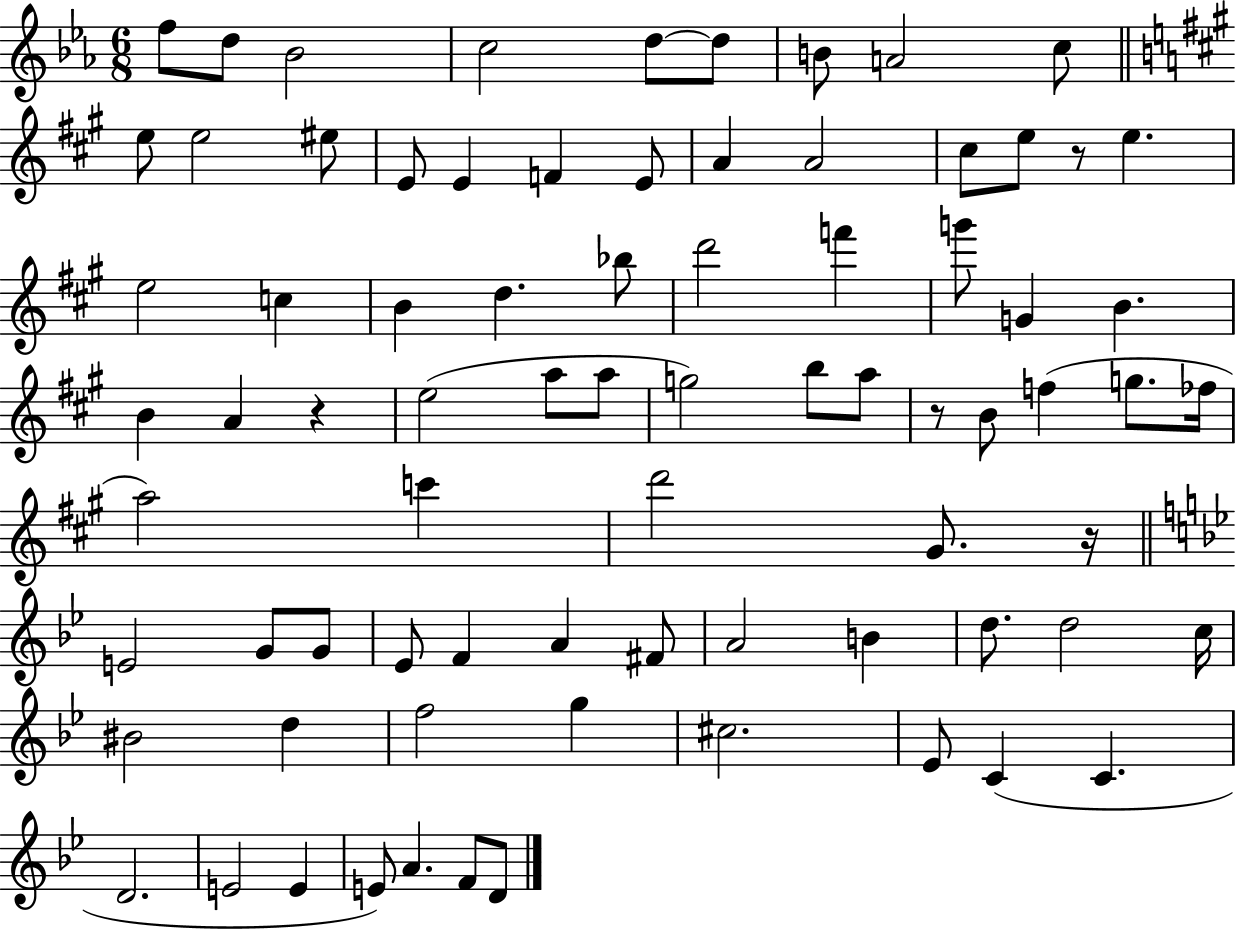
F5/e D5/e Bb4/h C5/h D5/e D5/e B4/e A4/h C5/e E5/e E5/h E#5/e E4/e E4/q F4/q E4/e A4/q A4/h C#5/e E5/e R/e E5/q. E5/h C5/q B4/q D5/q. Bb5/e D6/h F6/q G6/e G4/q B4/q. B4/q A4/q R/q E5/h A5/e A5/e G5/h B5/e A5/e R/e B4/e F5/q G5/e. Fb5/s A5/h C6/q D6/h G#4/e. R/s E4/h G4/e G4/e Eb4/e F4/q A4/q F#4/e A4/h B4/q D5/e. D5/h C5/s B#4/h D5/q F5/h G5/q C#5/h. Eb4/e C4/q C4/q. D4/h. E4/h E4/q E4/e A4/q. F4/e D4/e